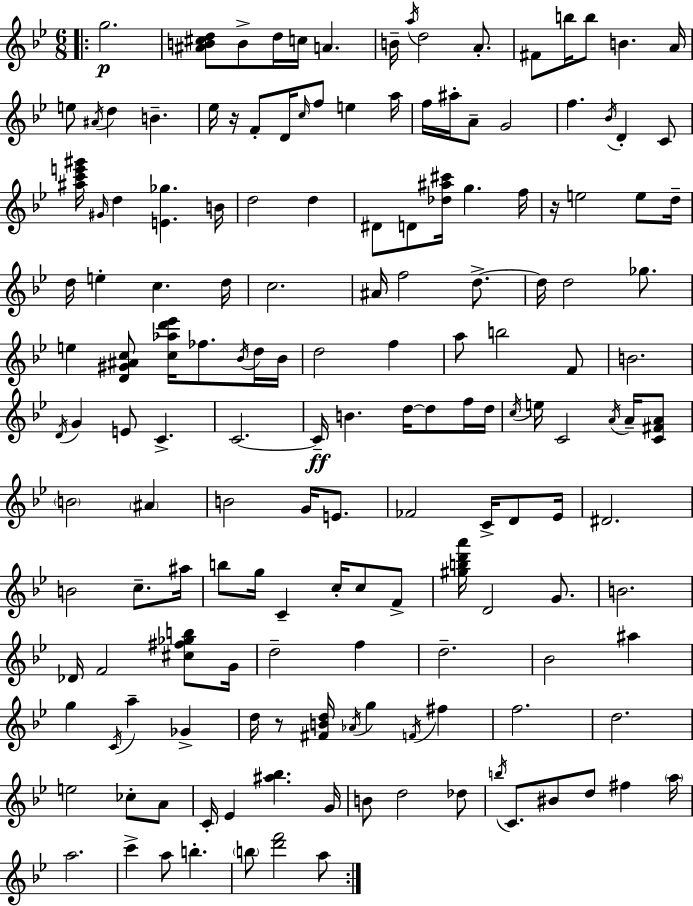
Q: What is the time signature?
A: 6/8